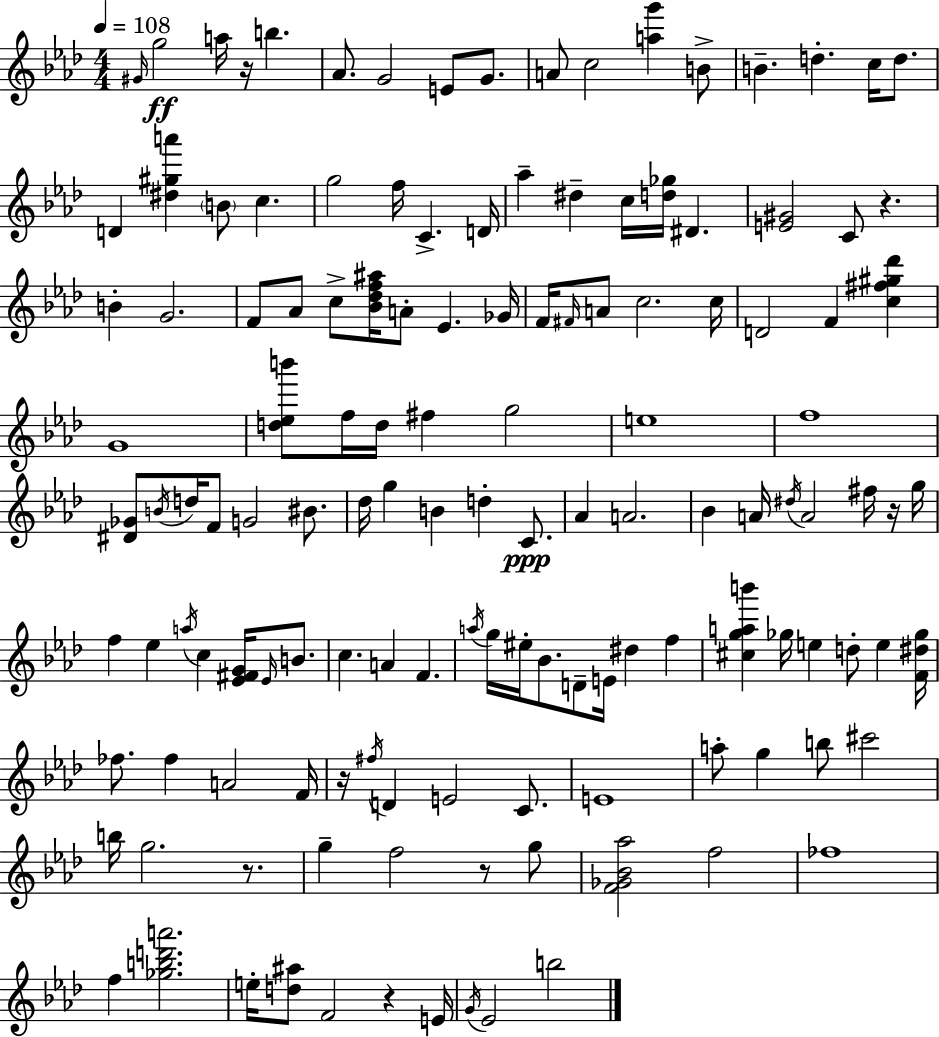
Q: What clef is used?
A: treble